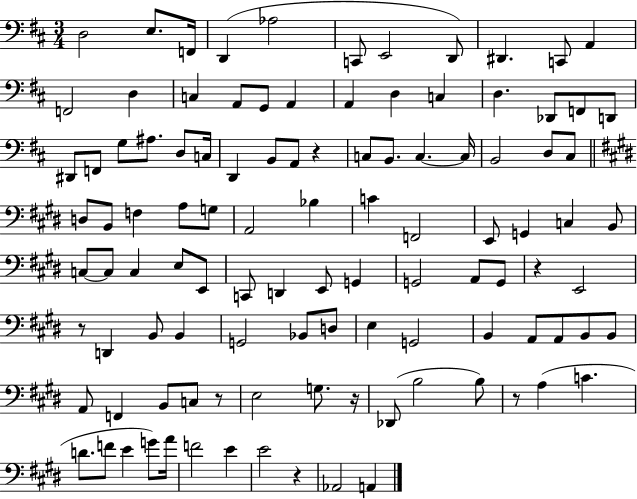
{
  \clef bass
  \numericTimeSignature
  \time 3/4
  \key d \major
  d2 e8. f,16 | d,4( aes2 | c,8 e,2 d,8) | dis,4. c,8 a,4 | \break f,2 d4 | c4 a,8 g,8 a,4 | a,4 d4 c4 | d4. des,8 f,8 d,8 | \break dis,8 f,8 g8 ais8. d8 c16 | d,4 b,8 a,8 r4 | c8 b,8. c4.~ c16 | b,2 d8 cis8 | \break \bar "||" \break \key e \major d8 b,8 f4 a8 g8 | a,2 bes4 | c'4 f,2 | e,8 g,4 c4 b,8 | \break c8~ c8 c4 e8 e,8 | c,8 d,4 e,8 g,4 | g,2 a,8 g,8 | r4 e,2 | \break r8 d,4 b,8 b,4 | g,2 bes,8 d8 | e4 g,2 | b,4 a,8 a,8 b,8 b,8 | \break a,8 f,4 b,8 c8 r8 | e2 g8. r16 | des,8( b2 b8) | r8 a4( c'4. | \break d'8. f'8 e'4 g'8) a'16 | f'2 e'4 | e'2 r4 | aes,2 a,4 | \break \bar "|."
}